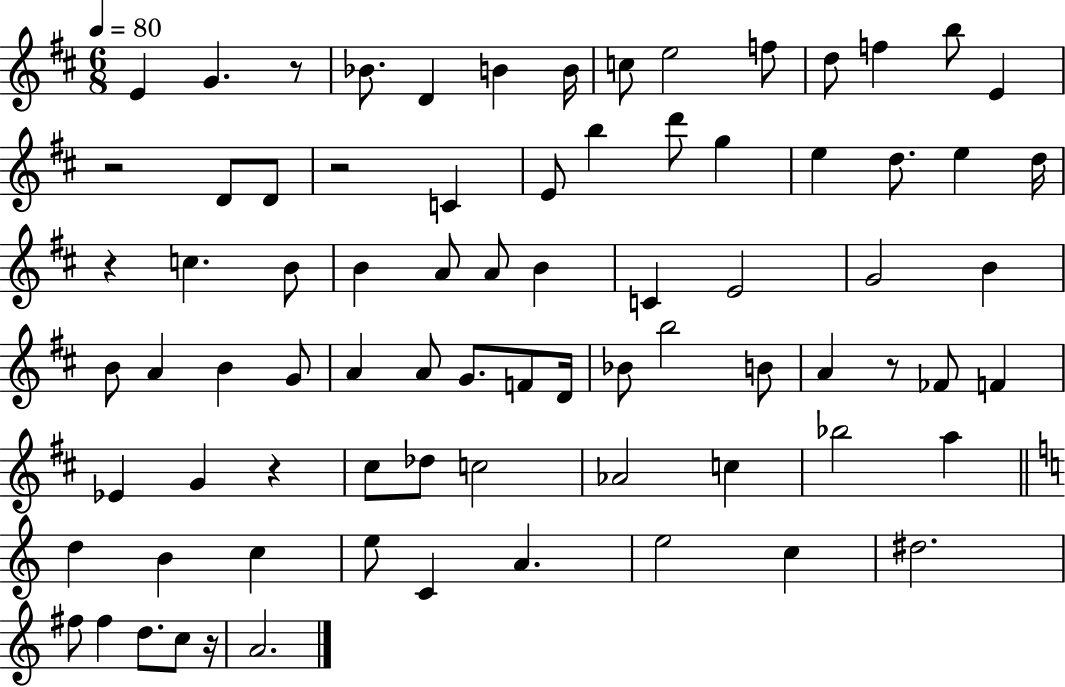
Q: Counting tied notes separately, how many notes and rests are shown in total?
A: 79